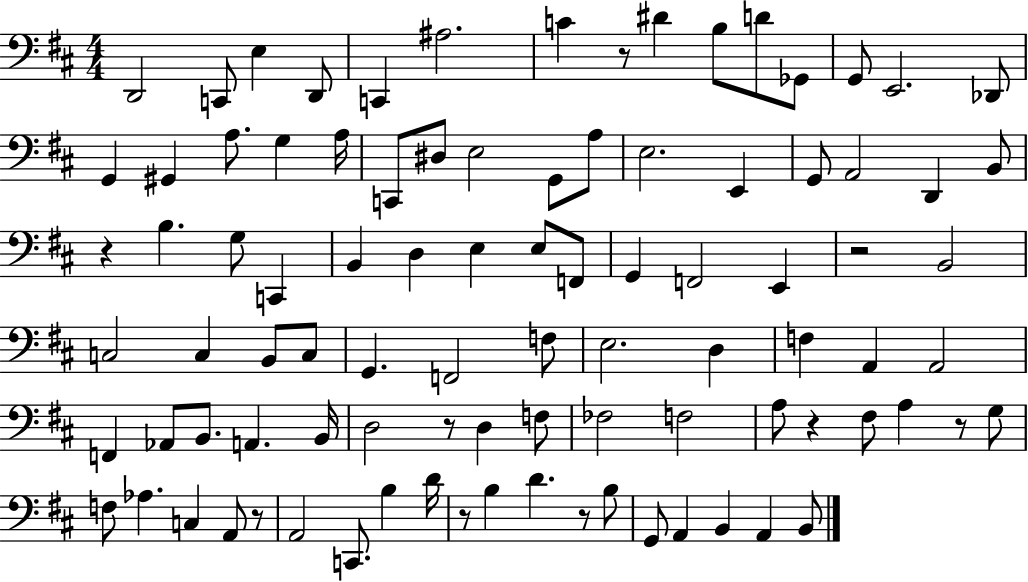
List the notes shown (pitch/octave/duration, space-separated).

D2/h C2/e E3/q D2/e C2/q A#3/h. C4/q R/e D#4/q B3/e D4/e Gb2/e G2/e E2/h. Db2/e G2/q G#2/q A3/e. G3/q A3/s C2/e D#3/e E3/h G2/e A3/e E3/h. E2/q G2/e A2/h D2/q B2/e R/q B3/q. G3/e C2/q B2/q D3/q E3/q E3/e F2/e G2/q F2/h E2/q R/h B2/h C3/h C3/q B2/e C3/e G2/q. F2/h F3/e E3/h. D3/q F3/q A2/q A2/h F2/q Ab2/e B2/e. A2/q. B2/s D3/h R/e D3/q F3/e Fb3/h F3/h A3/e R/q F#3/e A3/q R/e G3/e F3/e Ab3/q. C3/q A2/e R/e A2/h C2/e. B3/q D4/s R/e B3/q D4/q. R/e B3/e G2/e A2/q B2/q A2/q B2/e